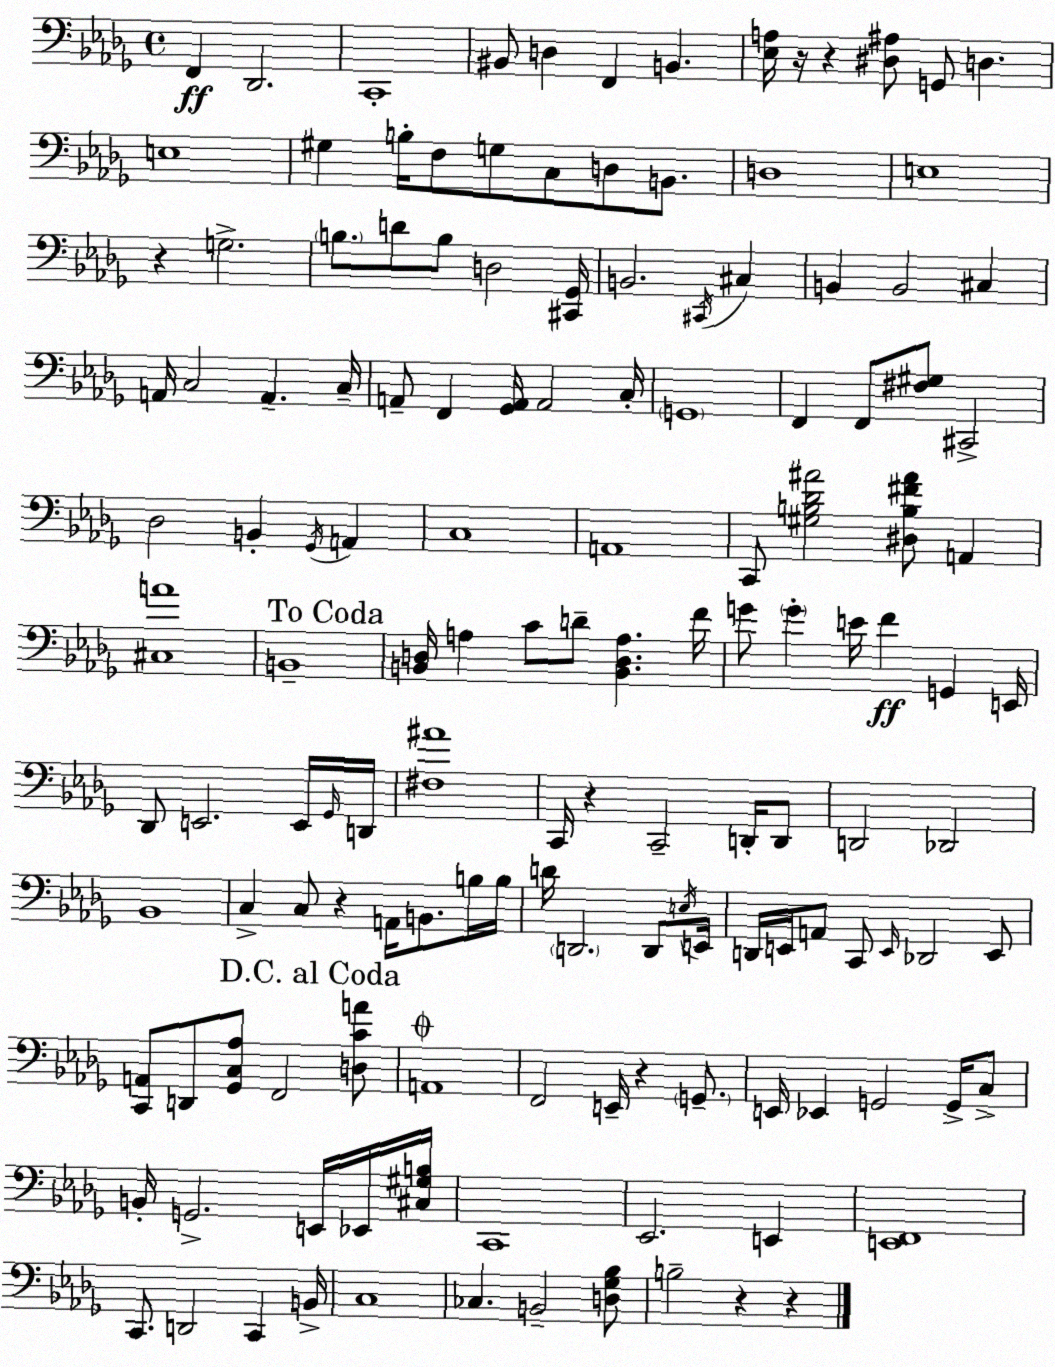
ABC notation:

X:1
T:
M:C
L:1/8
K:Bbm clef=bass
!ff!F,,2 D,,6 | .C,,8 | ^B,, =D,2 F,,2 =B,,3 | [E,=A,]/2 z/2 z2 [^D,^A,] =G,, =D,3 |
=E,8 | ^G,2 .=B,/2 F, =G, C, =D, =B,,3/2 | =D,8 | =E,8 |
z2 !accent!=G,6 | =B,3/2 =D =B, =D,4 [^C,,G,,]/2 | =B,,6 {/^C,,/2} ^C,2 | =B,,2 =B,,4 ^C,2 |
=A,,/2 C,4 !tenuto!=A,,3 !tenuto!C,/2 | !tenuto!=A,, F,,2 [G,,=A,,]/2 =A,,4 .C,/2 | =G,,8 | F,,2 F,, [^F,^G,] !accent!^C,,4 |
D,4 .=B,,2 {/G,,/2} =A,,2 | C,8 | =A,,8 | C,, [^G,=B,D^A]4 [^D,=B,^F^A] =A,,2 |
[^C,=A]8 | !tenuto!=B,,8 "^To Coda"| [=B,,=D,]/2 =A,2 C !tenuto!=D [=B,,=D,=A,]3 F/2 | =G .=G2 =E/2 !ff!F2 =G,,2 =E,,/2 |
D,, =E,,6 =E,,/2 {G,,/2} =D,,/2 | [^F,^A]8 | C,,/2 z2 !tenuto!C,,4 .=D,,/2 =D,, | =D,,4 _D,,4 |
B,,8 | !accent!C,2 C, z2 =A,,/2 =B,,3/2 =B,/2 =B,/2 | =D/2 =D,,6 =D,, {/=E,/2} =E,,/2 | =D,,/2 =E,,/2 =A,, C,, {=E,,/2} _D,,4 =E,, |
[C,,=A,,] =D,, [G,,C,_A,] F,,4 [=D,C=A] "^D.C. al Coda"| !coda!=A,,8 | F,,4 !tenuto!=E,,/2 z2 !tenuto!=G,,3/2 | =E,,/2 _E,,2 =G,,4 !accent!=G,,/2 !accent!C, |
.=B,,/2 !accent!=G,,6 =E,,/2 _E,,/2 [^C,^G,=B,]/2 | C,,8 | E,,6 =E,,2 | [=E,,F,,]8 |
C,,3/2 =D,,4 C,,2 !accent!=B,,/2 | C,8 | _C,3 !tenuto!=B,,4 [=D,G,_B,] | !tenuto!=B,4 z2 z2 |]